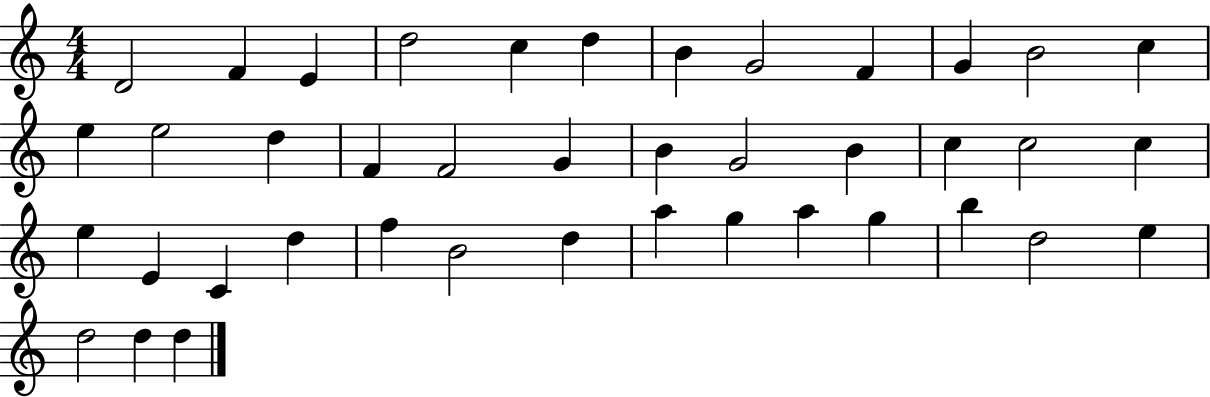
D4/h F4/q E4/q D5/h C5/q D5/q B4/q G4/h F4/q G4/q B4/h C5/q E5/q E5/h D5/q F4/q F4/h G4/q B4/q G4/h B4/q C5/q C5/h C5/q E5/q E4/q C4/q D5/q F5/q B4/h D5/q A5/q G5/q A5/q G5/q B5/q D5/h E5/q D5/h D5/q D5/q